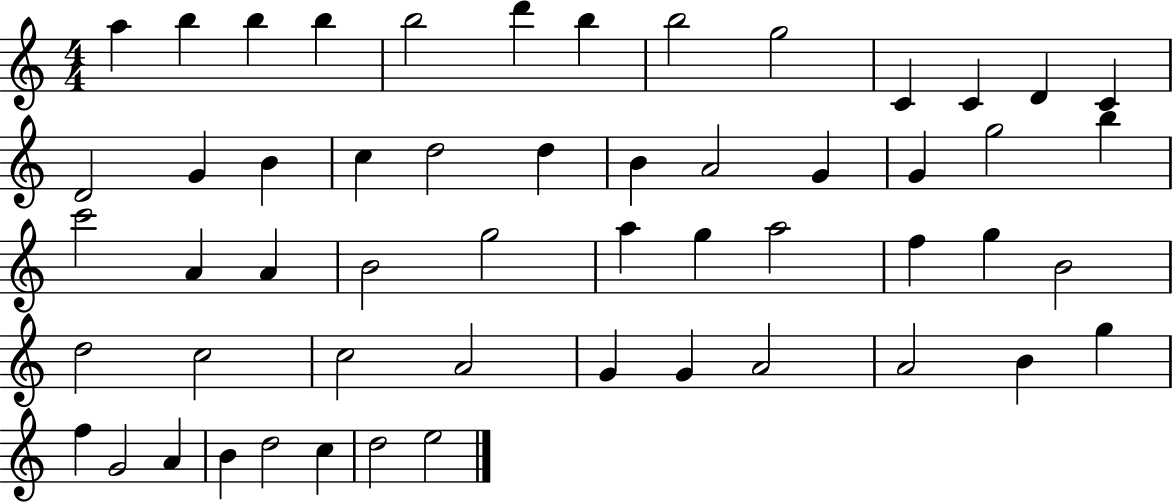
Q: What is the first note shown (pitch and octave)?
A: A5